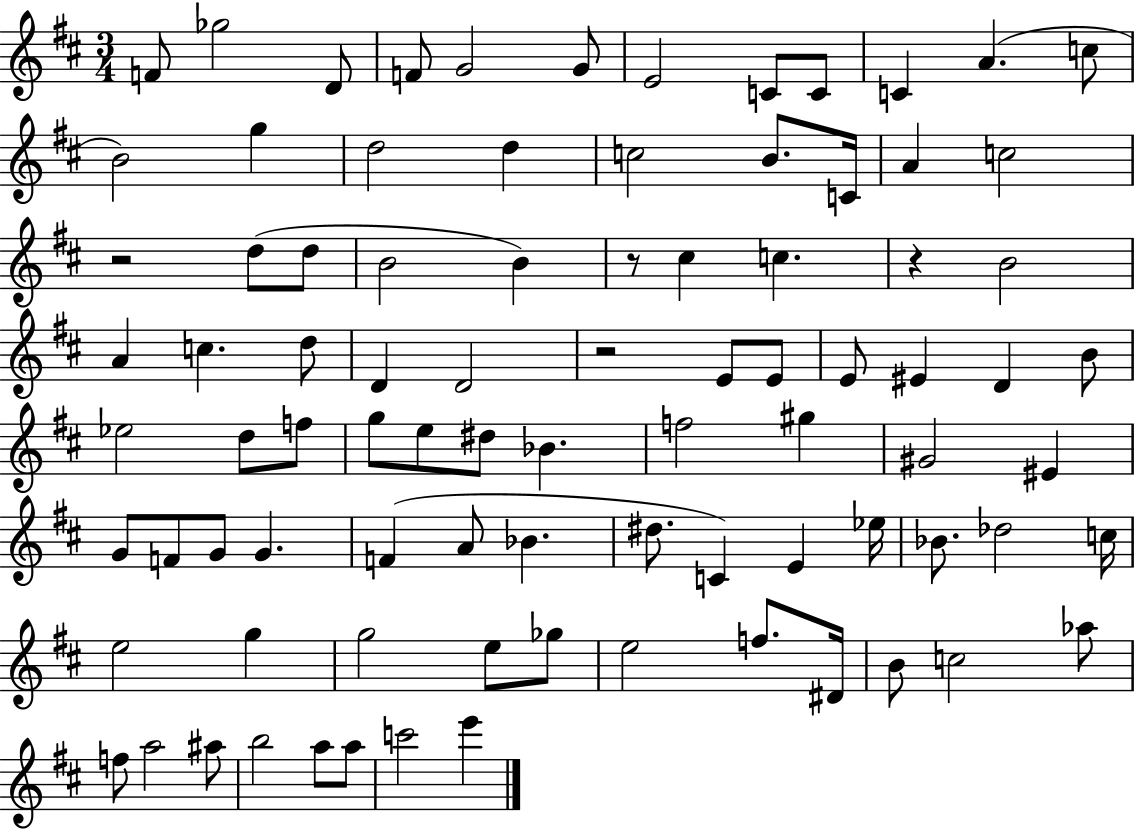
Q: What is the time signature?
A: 3/4